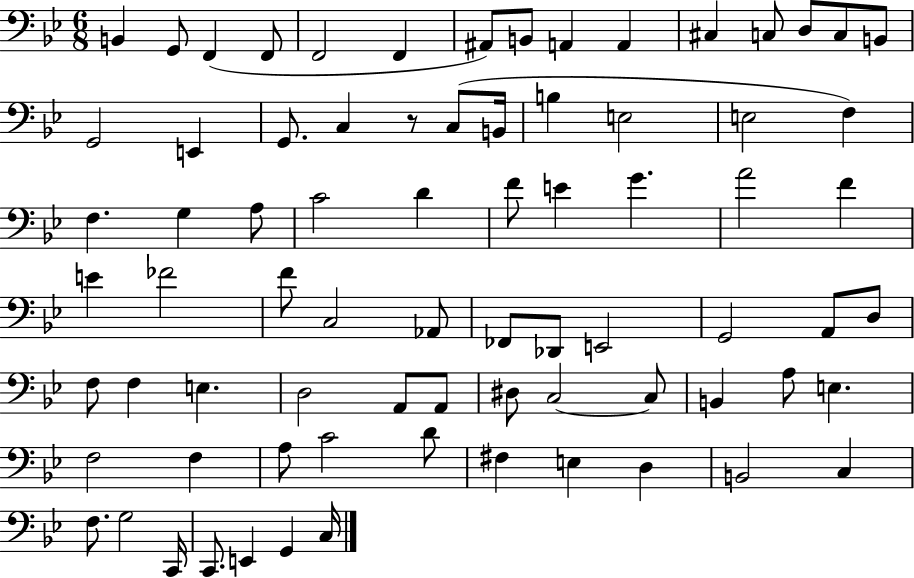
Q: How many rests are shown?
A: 1